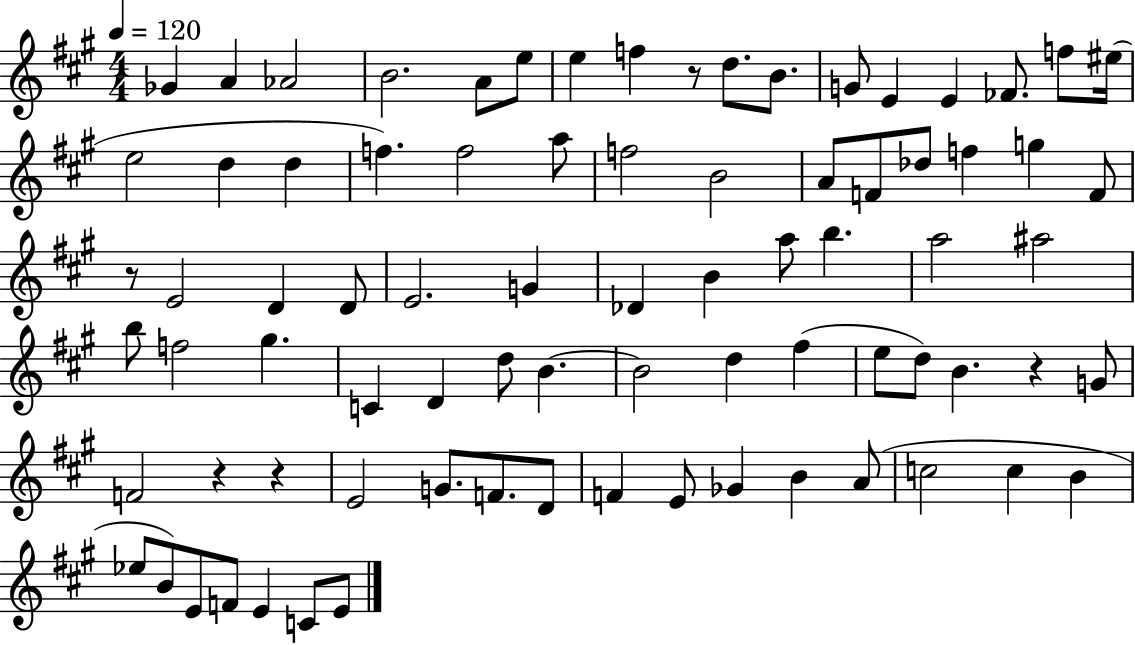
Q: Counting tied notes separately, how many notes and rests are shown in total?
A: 80